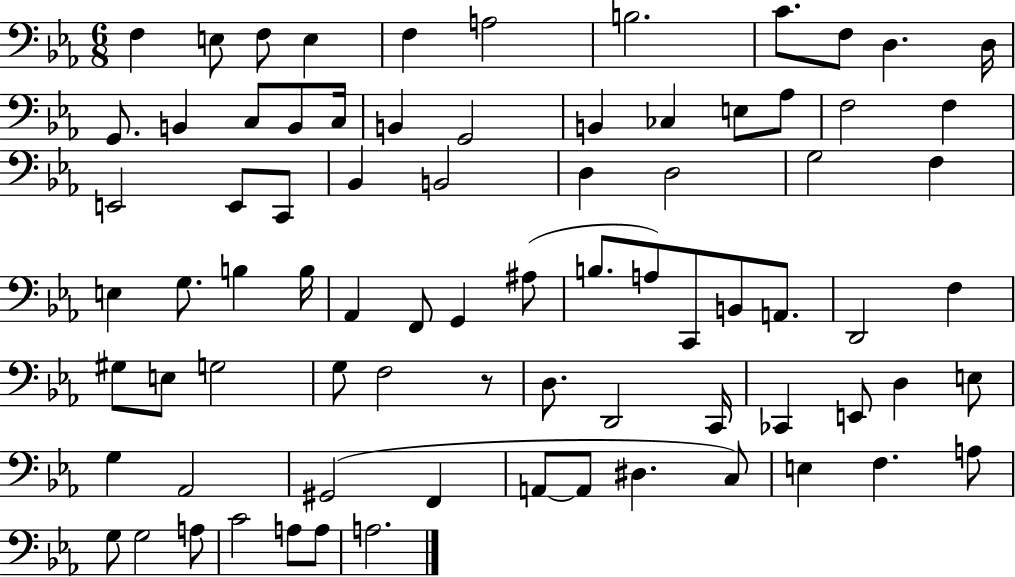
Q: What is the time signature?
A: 6/8